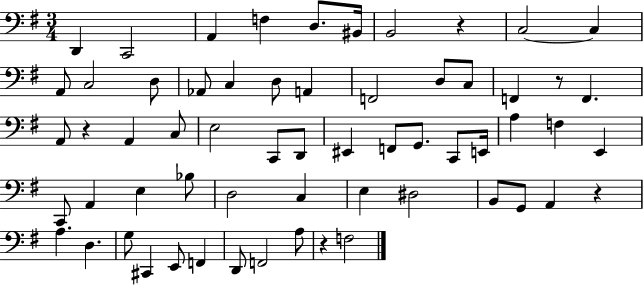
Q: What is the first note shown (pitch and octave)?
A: D2